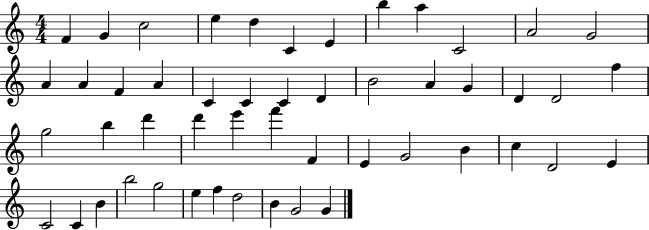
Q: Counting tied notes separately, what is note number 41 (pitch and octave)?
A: C4